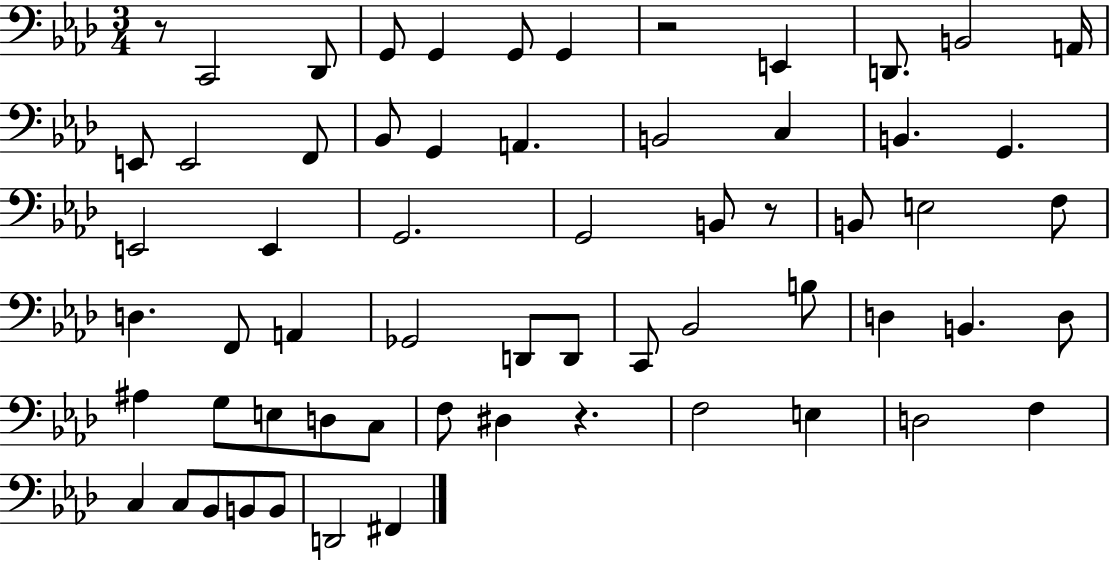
{
  \clef bass
  \numericTimeSignature
  \time 3/4
  \key aes \major
  r8 c,2 des,8 | g,8 g,4 g,8 g,4 | r2 e,4 | d,8. b,2 a,16 | \break e,8 e,2 f,8 | bes,8 g,4 a,4. | b,2 c4 | b,4. g,4. | \break e,2 e,4 | g,2. | g,2 b,8 r8 | b,8 e2 f8 | \break d4. f,8 a,4 | ges,2 d,8 d,8 | c,8 bes,2 b8 | d4 b,4. d8 | \break ais4 g8 e8 d8 c8 | f8 dis4 r4. | f2 e4 | d2 f4 | \break c4 c8 bes,8 b,8 b,8 | d,2 fis,4 | \bar "|."
}